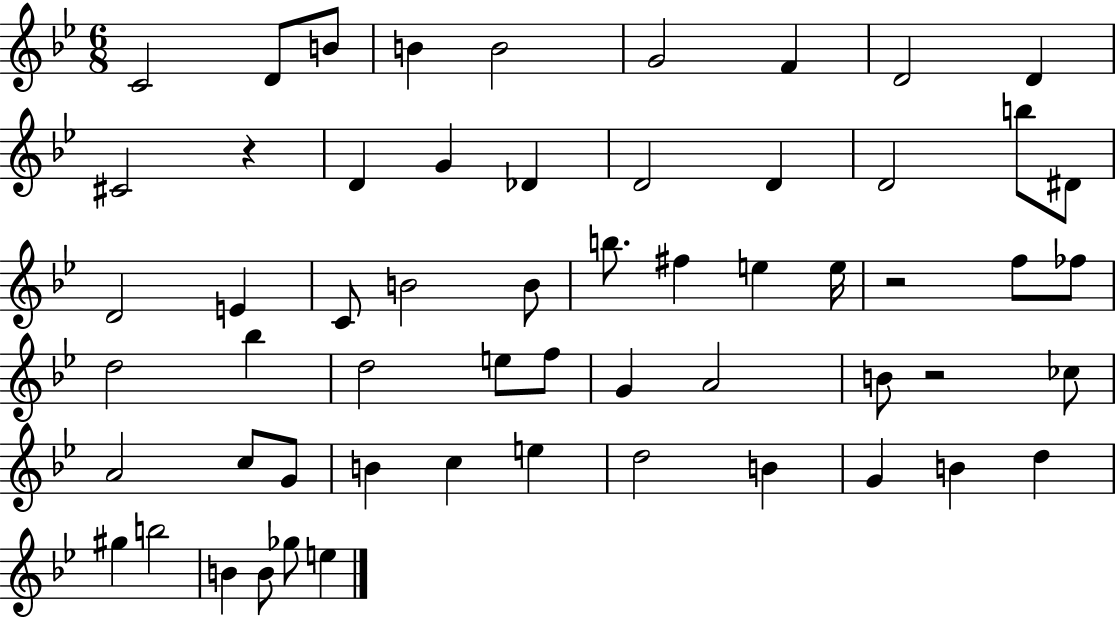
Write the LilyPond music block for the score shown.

{
  \clef treble
  \numericTimeSignature
  \time 6/8
  \key bes \major
  c'2 d'8 b'8 | b'4 b'2 | g'2 f'4 | d'2 d'4 | \break cis'2 r4 | d'4 g'4 des'4 | d'2 d'4 | d'2 b''8 dis'8 | \break d'2 e'4 | c'8 b'2 b'8 | b''8. fis''4 e''4 e''16 | r2 f''8 fes''8 | \break d''2 bes''4 | d''2 e''8 f''8 | g'4 a'2 | b'8 r2 ces''8 | \break a'2 c''8 g'8 | b'4 c''4 e''4 | d''2 b'4 | g'4 b'4 d''4 | \break gis''4 b''2 | b'4 b'8 ges''8 e''4 | \bar "|."
}